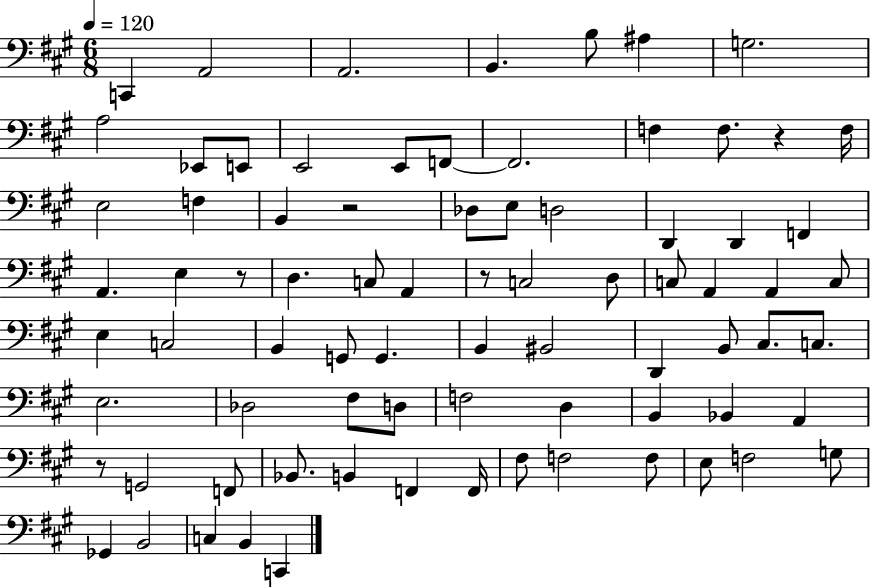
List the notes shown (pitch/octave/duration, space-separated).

C2/q A2/h A2/h. B2/q. B3/e A#3/q G3/h. A3/h Eb2/e E2/e E2/h E2/e F2/e F2/h. F3/q F3/e. R/q F3/s E3/h F3/q B2/q R/h Db3/e E3/e D3/h D2/q D2/q F2/q A2/q. E3/q R/e D3/q. C3/e A2/q R/e C3/h D3/e C3/e A2/q A2/q C3/e E3/q C3/h B2/q G2/e G2/q. B2/q B#2/h D2/q B2/e C#3/e. C3/e. E3/h. Db3/h F#3/e D3/e F3/h D3/q B2/q Bb2/q A2/q R/e G2/h F2/e Bb2/e. B2/q F2/q F2/s F#3/e F3/h F3/e E3/e F3/h G3/e Gb2/q B2/h C3/q B2/q C2/q